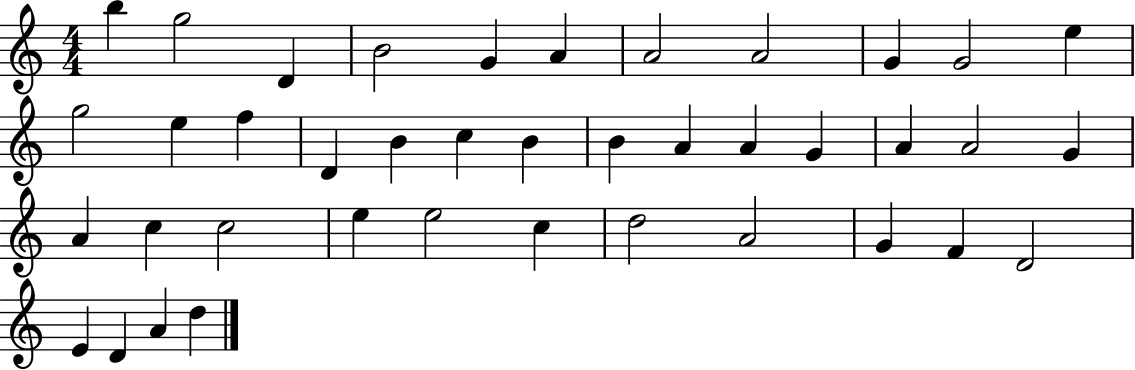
{
  \clef treble
  \numericTimeSignature
  \time 4/4
  \key c \major
  b''4 g''2 d'4 | b'2 g'4 a'4 | a'2 a'2 | g'4 g'2 e''4 | \break g''2 e''4 f''4 | d'4 b'4 c''4 b'4 | b'4 a'4 a'4 g'4 | a'4 a'2 g'4 | \break a'4 c''4 c''2 | e''4 e''2 c''4 | d''2 a'2 | g'4 f'4 d'2 | \break e'4 d'4 a'4 d''4 | \bar "|."
}